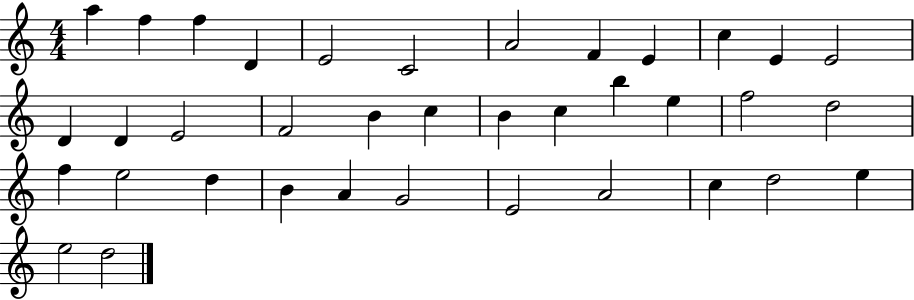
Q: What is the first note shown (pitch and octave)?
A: A5